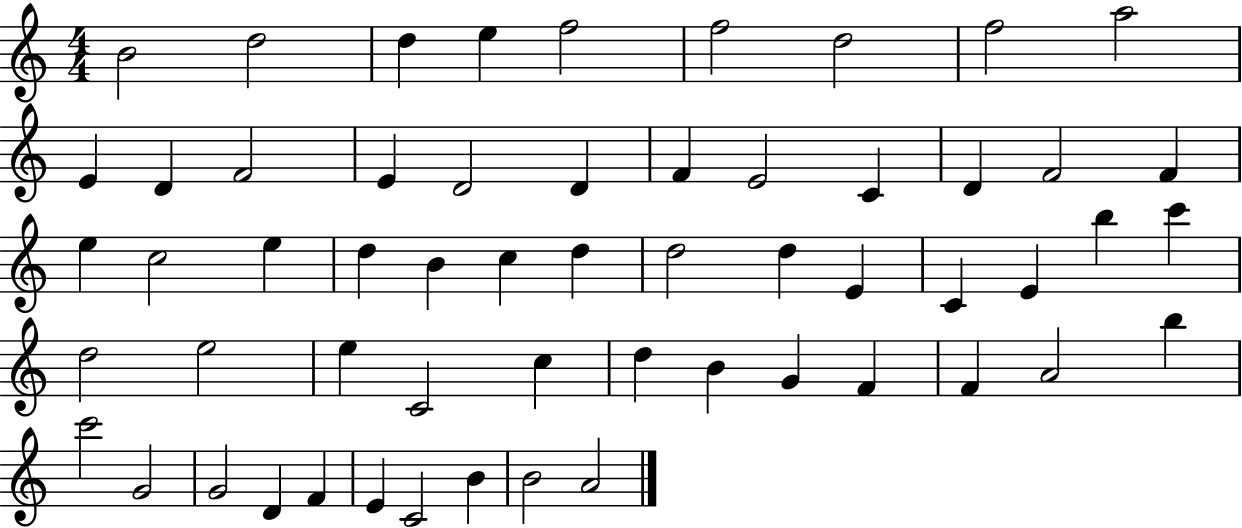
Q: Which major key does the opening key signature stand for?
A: C major